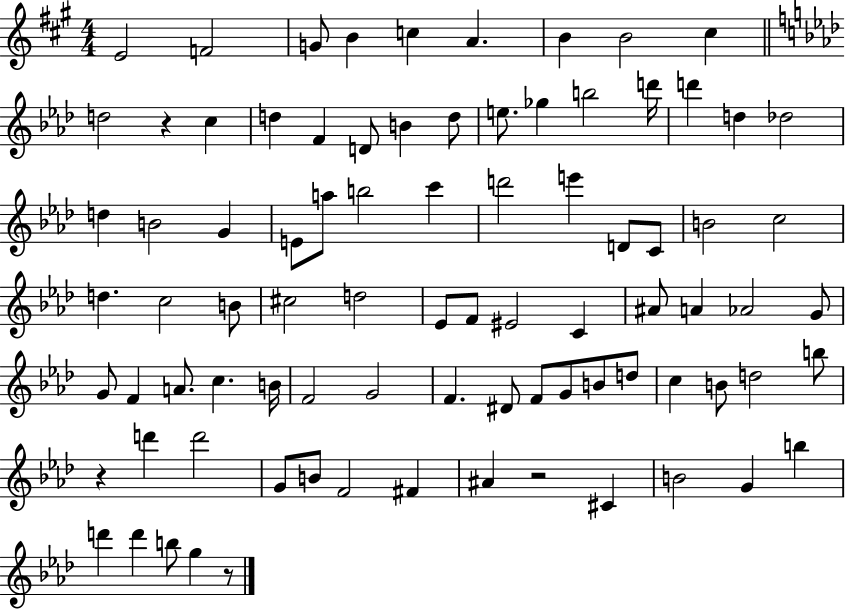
{
  \clef treble
  \numericTimeSignature
  \time 4/4
  \key a \major
  e'2 f'2 | g'8 b'4 c''4 a'4. | b'4 b'2 cis''4 | \bar "||" \break \key aes \major d''2 r4 c''4 | d''4 f'4 d'8 b'4 d''8 | e''8. ges''4 b''2 d'''16 | d'''4 d''4 des''2 | \break d''4 b'2 g'4 | e'8 a''8 b''2 c'''4 | d'''2 e'''4 d'8 c'8 | b'2 c''2 | \break d''4. c''2 b'8 | cis''2 d''2 | ees'8 f'8 eis'2 c'4 | ais'8 a'4 aes'2 g'8 | \break g'8 f'4 a'8. c''4. b'16 | f'2 g'2 | f'4. dis'8 f'8 g'8 b'8 d''8 | c''4 b'8 d''2 b''8 | \break r4 d'''4 d'''2 | g'8 b'8 f'2 fis'4 | ais'4 r2 cis'4 | b'2 g'4 b''4 | \break d'''4 d'''4 b''8 g''4 r8 | \bar "|."
}